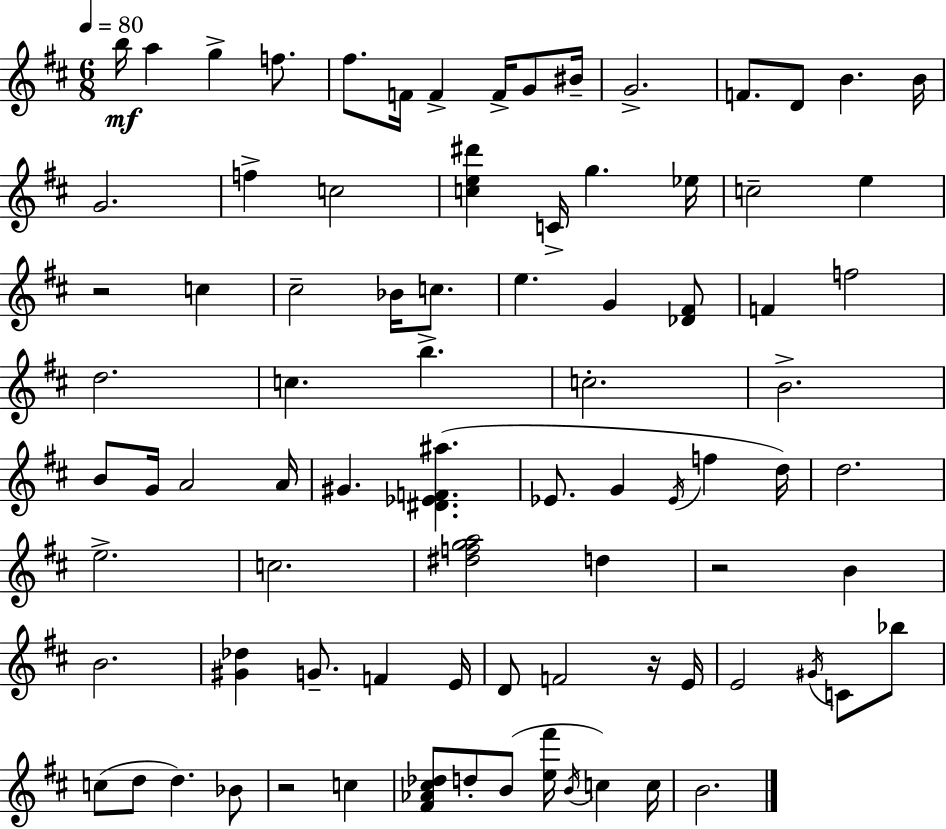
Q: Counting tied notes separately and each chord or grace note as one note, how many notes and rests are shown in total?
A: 84